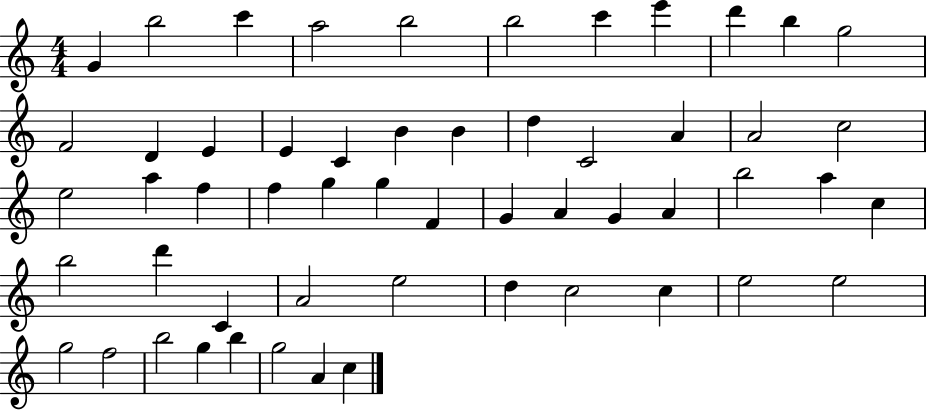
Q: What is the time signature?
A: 4/4